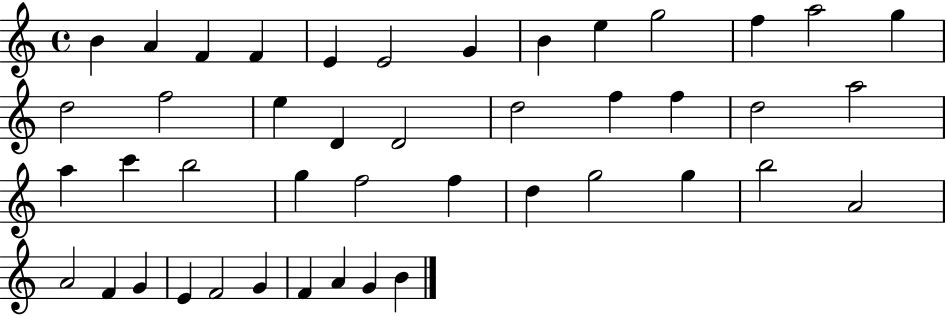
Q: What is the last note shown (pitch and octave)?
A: B4